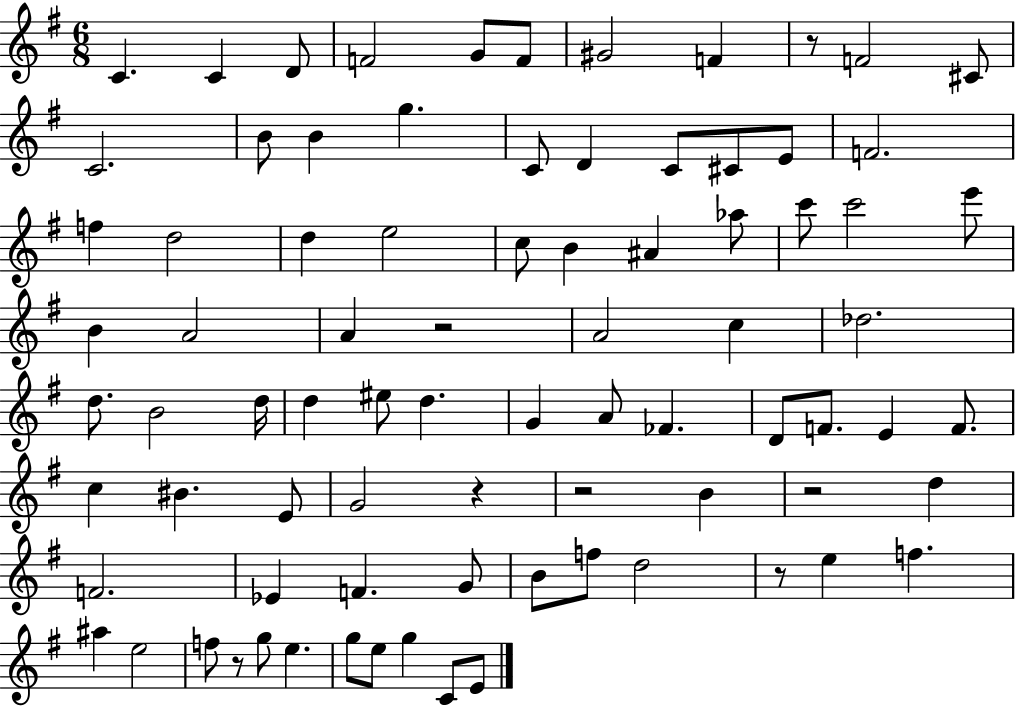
X:1
T:
M:6/8
L:1/8
K:G
C3 C2 D | =F4 G =F | ^G4 =F2 | z =F4 ^C |
C6 | B B2 g3 | C D2 C ^C E | =F6 |
=f2 d4 | d2 e4 | c B2 ^A2 _a | c' c'4 e' |
B2 A4 | A2 z4 | A4 c2 | _d6 |
d3/2 B4 d/2 | d2 ^e d3 | G2 A _F3 | D =F3/2 E2 =F3/2 |
c2 ^B3 E | G4 z2 | z4 B2 | z4 d2 |
=F6 | _E2 =F3 G | B =f d4 | z e2 =f3 |
^a2 e4 | =f z g e3 | g e g2 C E |]